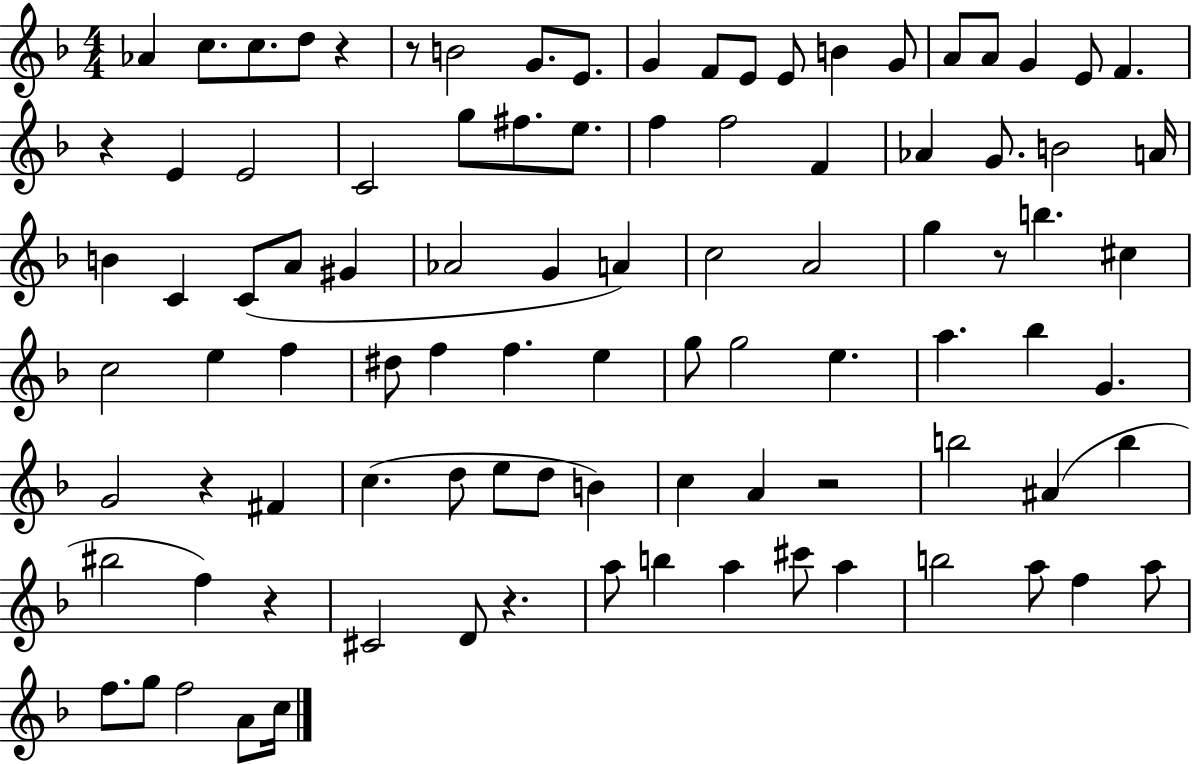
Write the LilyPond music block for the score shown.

{
  \clef treble
  \numericTimeSignature
  \time 4/4
  \key f \major
  aes'4 c''8. c''8. d''8 r4 | r8 b'2 g'8. e'8. | g'4 f'8 e'8 e'8 b'4 g'8 | a'8 a'8 g'4 e'8 f'4. | \break r4 e'4 e'2 | c'2 g''8 fis''8. e''8. | f''4 f''2 f'4 | aes'4 g'8. b'2 a'16 | \break b'4 c'4 c'8( a'8 gis'4 | aes'2 g'4 a'4) | c''2 a'2 | g''4 r8 b''4. cis''4 | \break c''2 e''4 f''4 | dis''8 f''4 f''4. e''4 | g''8 g''2 e''4. | a''4. bes''4 g'4. | \break g'2 r4 fis'4 | c''4.( d''8 e''8 d''8 b'4) | c''4 a'4 r2 | b''2 ais'4( b''4 | \break bis''2 f''4) r4 | cis'2 d'8 r4. | a''8 b''4 a''4 cis'''8 a''4 | b''2 a''8 f''4 a''8 | \break f''8. g''8 f''2 a'8 c''16 | \bar "|."
}